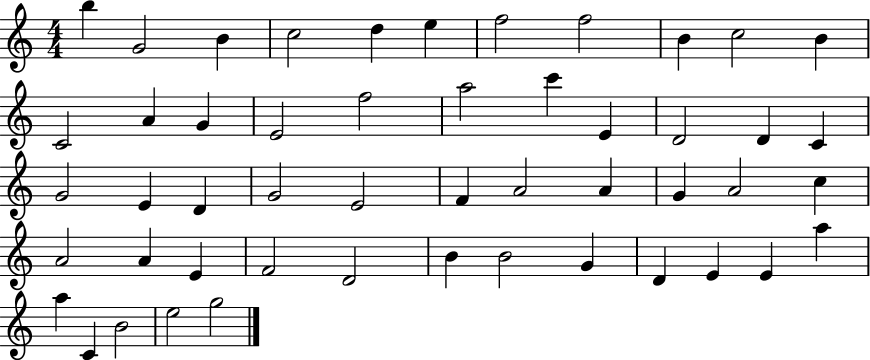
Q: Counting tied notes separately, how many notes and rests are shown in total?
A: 50